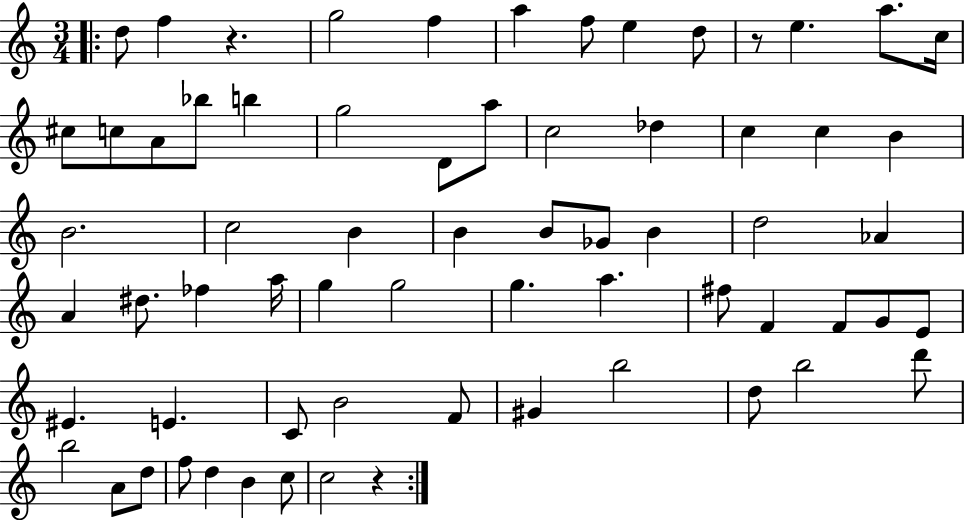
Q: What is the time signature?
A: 3/4